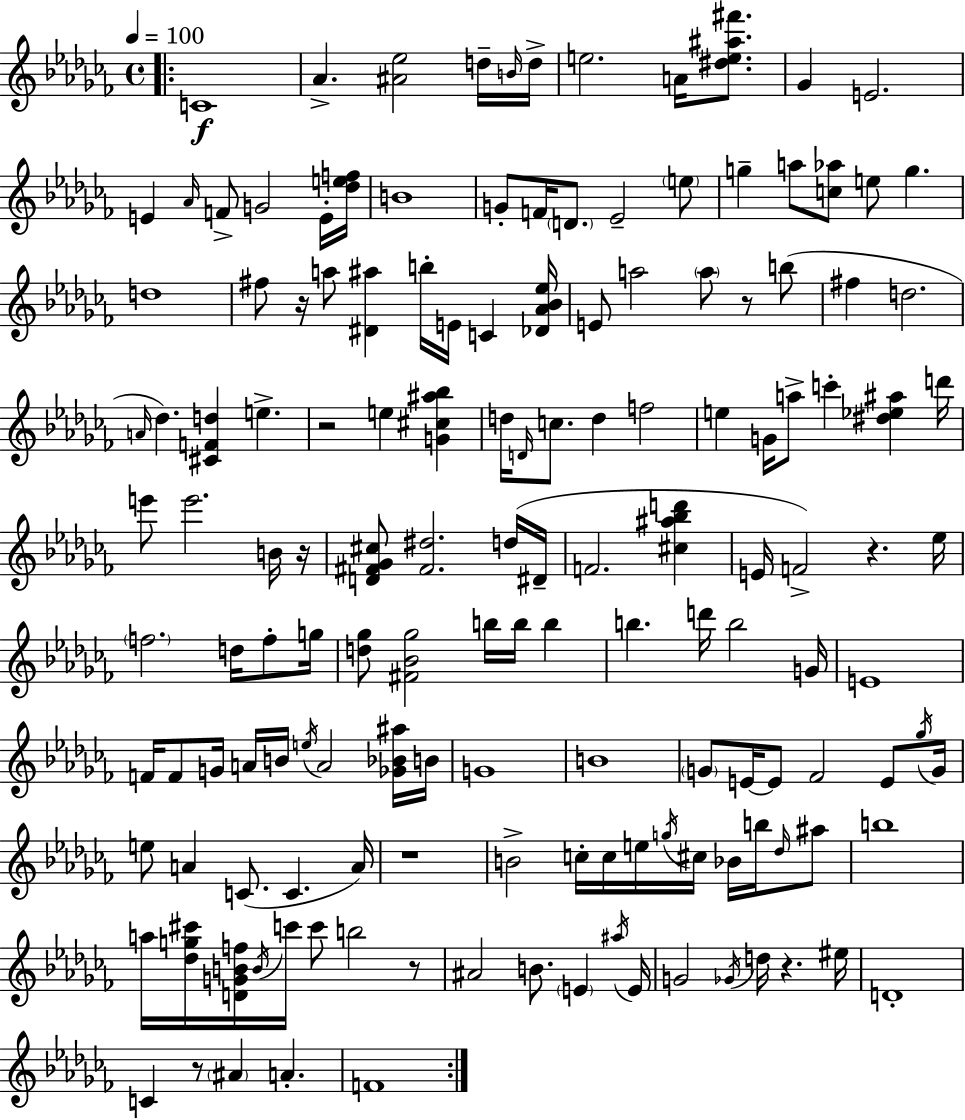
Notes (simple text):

C4/w Ab4/q. [A#4,Eb5]/h D5/s {B4/s} D5/s E5/h. A4/s [D#5,E5,A#5,F#6]/e. Gb4/q E4/h. E4/q {Ab4/s} F4/e G4/h E4/s [Db5,E5,F5]/s B4/w G4/e F4/s D4/e. Eb4/h E5/e G5/q A5/e [C5,Ab5]/e E5/e G5/q. D5/w F#5/e R/s A5/e [D#4,A#5]/q B5/s E4/s C4/q [Db4,Ab4,Bb4,Eb5]/s E4/e A5/h A5/e R/e B5/e F#5/q D5/h. {A4/s} Db5/q. [C#4,F4,D5]/q E5/q. R/h E5/q [G4,C#5,A#5,Bb5]/q D5/s {D4/s} C5/e. D5/q F5/h E5/q G4/s A5/e C6/q [D#5,Eb5,A#5]/q D6/s E6/e E6/h. B4/s R/s [D4,F#4,Gb4,C#5]/e [F#4,D#5]/h. D5/s D#4/s F4/h. [C#5,A#5,Bb5,D6]/q E4/s F4/h R/q. Eb5/s F5/h. D5/s F5/e G5/s [D5,Gb5]/e [F#4,Bb4,Gb5]/h B5/s B5/s B5/q B5/q. D6/s B5/h G4/s E4/w F4/s F4/e G4/s A4/s B4/s {E5/s} A4/h [Gb4,Bb4,A#5]/s B4/s G4/w B4/w G4/e E4/s E4/e Fb4/h E4/e {Gb5/s} G4/s E5/e A4/q C4/e. C4/q. A4/s R/w B4/h C5/s C5/s E5/s {G5/s} C#5/s Bb4/s B5/s {Db5/s} A#5/e B5/w A5/s [Db5,G5,C#6]/s [D4,G4,B4,F5]/s {B4/s} C6/s C6/e B5/h R/e A#4/h B4/e. E4/q {A#5/s} E4/s G4/h {Gb4/s} D5/s R/q. E#5/s D4/w C4/q R/e A#4/q A4/q. F4/w